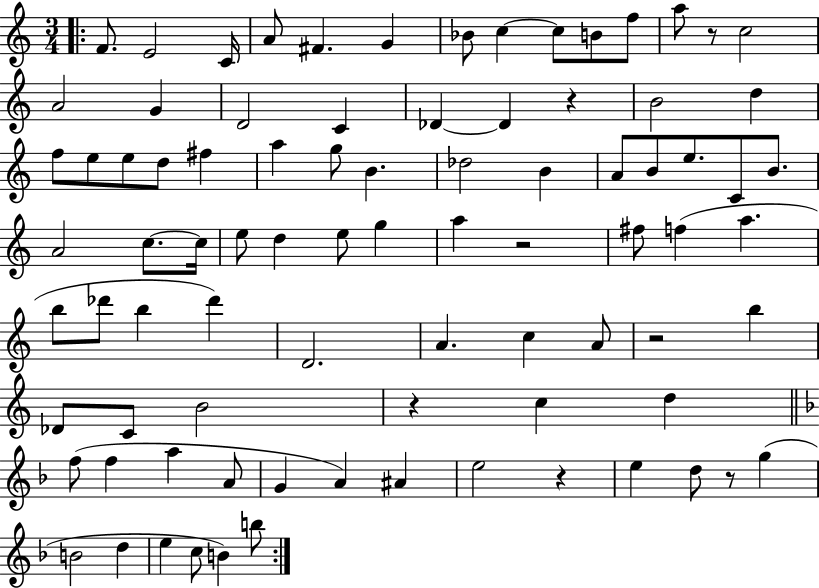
X:1
T:
M:3/4
L:1/8
K:C
|: F3/2 E4 C/2 | A ^F3 G2 | _B c2- c =B f | a z c4 |
A4 G2 | D4 C2 | _D2- _D2 z2 | B4 d2 |
f e e d ^f2 | a2 g B3 | _d4 B2 | A B e3/2 C B3/2 |
A4 c3/2- c/2 | e d2 e g2 | a2 z4 | ^f (=f2 a3 |
b _d' b2 _d'2) | D6 | A3 c2 A | z4 b2 |
_D C B4 | z2 c2 d2 ||
K:F
(f f2 a2 A | G2 A2) ^A2 | e4 z2 | e2 d z (g2 |
=B4 d2 | e2 c =B2) =b :|